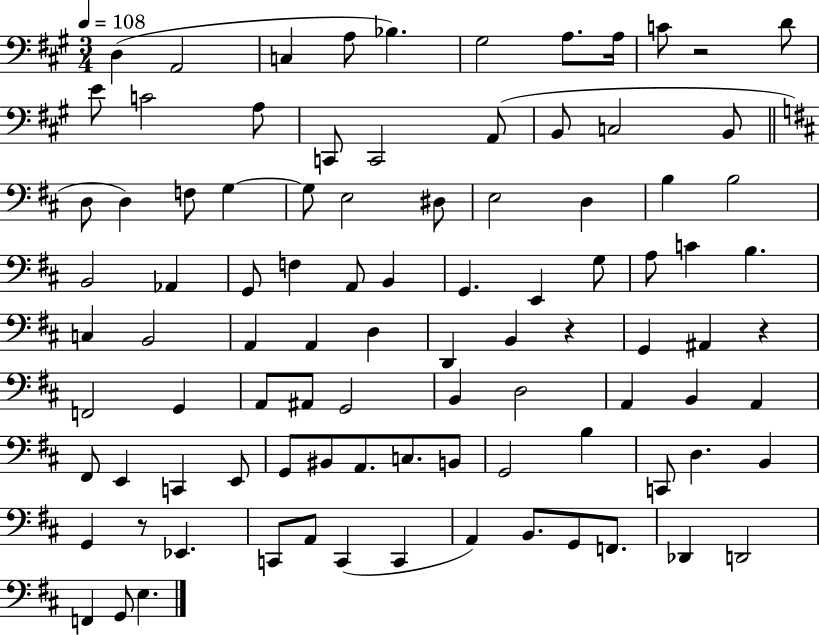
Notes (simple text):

D3/q A2/h C3/q A3/e Bb3/q. G#3/h A3/e. A3/s C4/e R/h D4/e E4/e C4/h A3/e C2/e C2/h A2/e B2/e C3/h B2/e D3/e D3/q F3/e G3/q G3/e E3/h D#3/e E3/h D3/q B3/q B3/h B2/h Ab2/q G2/e F3/q A2/e B2/q G2/q. E2/q G3/e A3/e C4/q B3/q. C3/q B2/h A2/q A2/q D3/q D2/q B2/q R/q G2/q A#2/q R/q F2/h G2/q A2/e A#2/e G2/h B2/q D3/h A2/q B2/q A2/q F#2/e E2/q C2/q E2/e G2/e B#2/e A2/e. C3/e. B2/e G2/h B3/q C2/e D3/q. B2/q G2/q R/e Eb2/q. C2/e A2/e C2/q C2/q A2/q B2/e. G2/e F2/e. Db2/q D2/h F2/q G2/e E3/q.